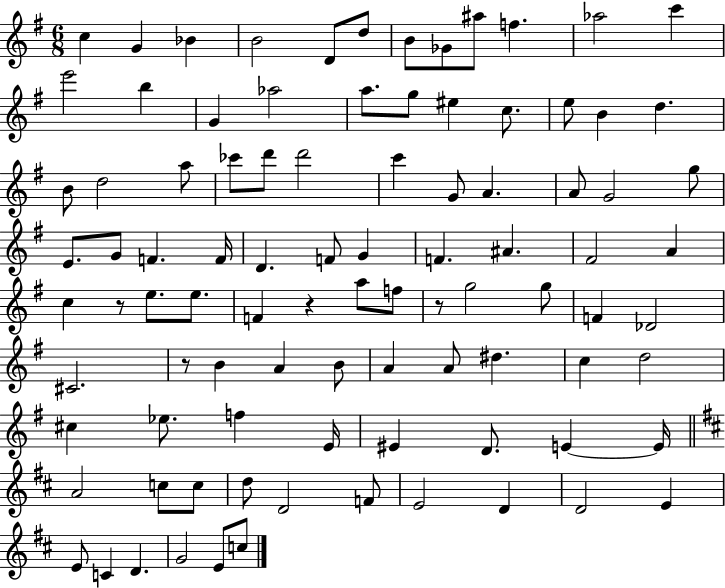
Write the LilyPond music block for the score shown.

{
  \clef treble
  \numericTimeSignature
  \time 6/8
  \key g \major
  c''4 g'4 bes'4 | b'2 d'8 d''8 | b'8 ges'8 ais''8 f''4. | aes''2 c'''4 | \break e'''2 b''4 | g'4 aes''2 | a''8. g''8 eis''4 c''8. | e''8 b'4 d''4. | \break b'8 d''2 a''8 | ces'''8 d'''8 d'''2 | c'''4 g'8 a'4. | a'8 g'2 g''8 | \break e'8. g'8 f'4. f'16 | d'4. f'8 g'4 | f'4. ais'4. | fis'2 a'4 | \break c''4 r8 e''8. e''8. | f'4 r4 a''8 f''8 | r8 g''2 g''8 | f'4 des'2 | \break cis'2. | r8 b'4 a'4 b'8 | a'4 a'8 dis''4. | c''4 d''2 | \break cis''4 ees''8. f''4 e'16 | eis'4 d'8. e'4~ e'16 | \bar "||" \break \key d \major a'2 c''8 c''8 | d''8 d'2 f'8 | e'2 d'4 | d'2 e'4 | \break e'8 c'4 d'4. | g'2 e'8 c''8 | \bar "|."
}